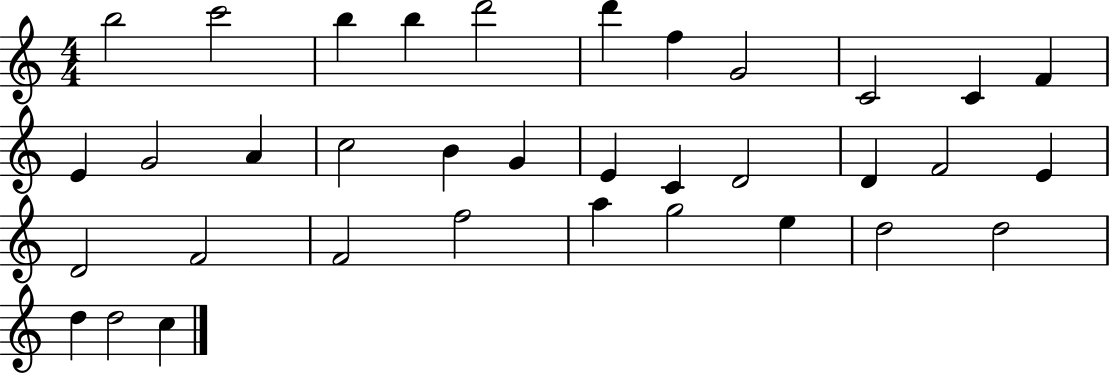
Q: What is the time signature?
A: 4/4